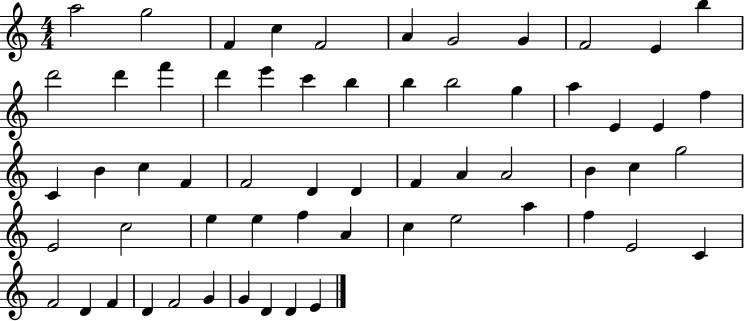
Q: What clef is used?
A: treble